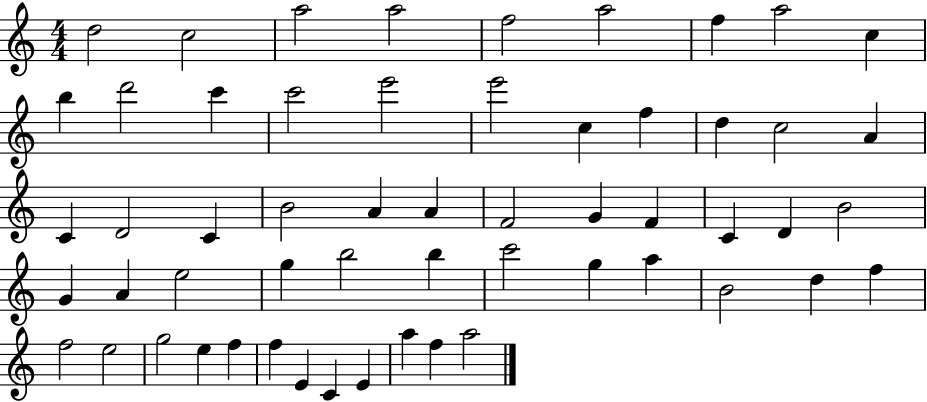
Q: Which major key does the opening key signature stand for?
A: C major